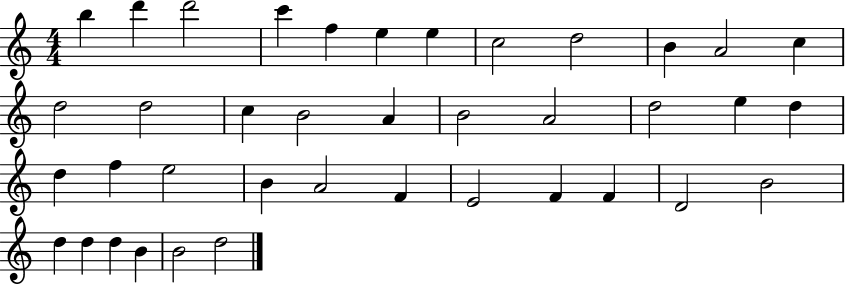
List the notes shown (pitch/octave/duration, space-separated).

B5/q D6/q D6/h C6/q F5/q E5/q E5/q C5/h D5/h B4/q A4/h C5/q D5/h D5/h C5/q B4/h A4/q B4/h A4/h D5/h E5/q D5/q D5/q F5/q E5/h B4/q A4/h F4/q E4/h F4/q F4/q D4/h B4/h D5/q D5/q D5/q B4/q B4/h D5/h